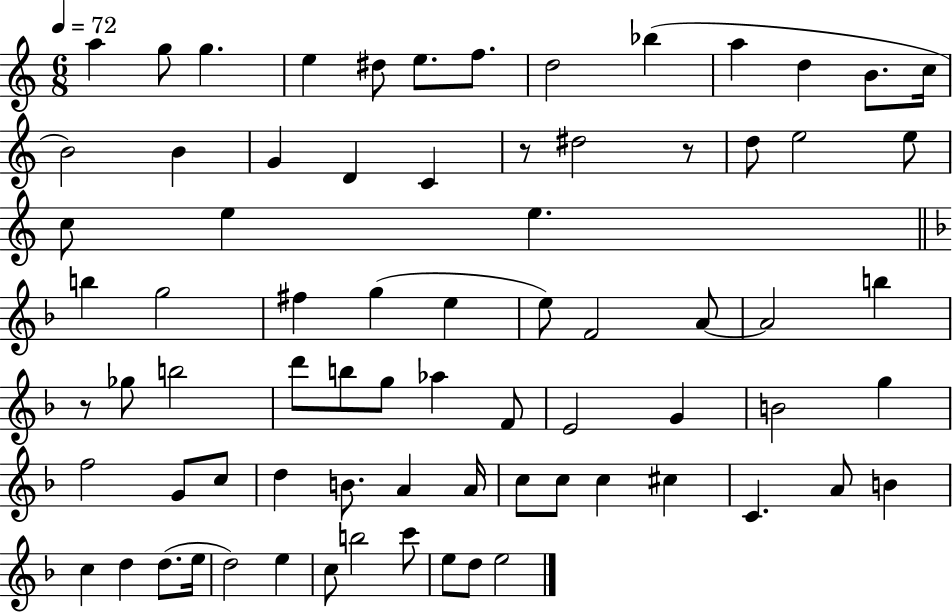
{
  \clef treble
  \numericTimeSignature
  \time 6/8
  \key c \major
  \tempo 4 = 72
  a''4 g''8 g''4. | e''4 dis''8 e''8. f''8. | d''2 bes''4( | a''4 d''4 b'8. c''16 | \break b'2) b'4 | g'4 d'4 c'4 | r8 dis''2 r8 | d''8 e''2 e''8 | \break c''8 e''4 e''4. | \bar "||" \break \key f \major b''4 g''2 | fis''4 g''4( e''4 | e''8) f'2 a'8~ | a'2 b''4 | \break r8 ges''8 b''2 | d'''8 b''8 g''8 aes''4 f'8 | e'2 g'4 | b'2 g''4 | \break f''2 g'8 c''8 | d''4 b'8. a'4 a'16 | c''8 c''8 c''4 cis''4 | c'4. a'8 b'4 | \break c''4 d''4 d''8.( e''16 | d''2) e''4 | c''8 b''2 c'''8 | e''8 d''8 e''2 | \break \bar "|."
}